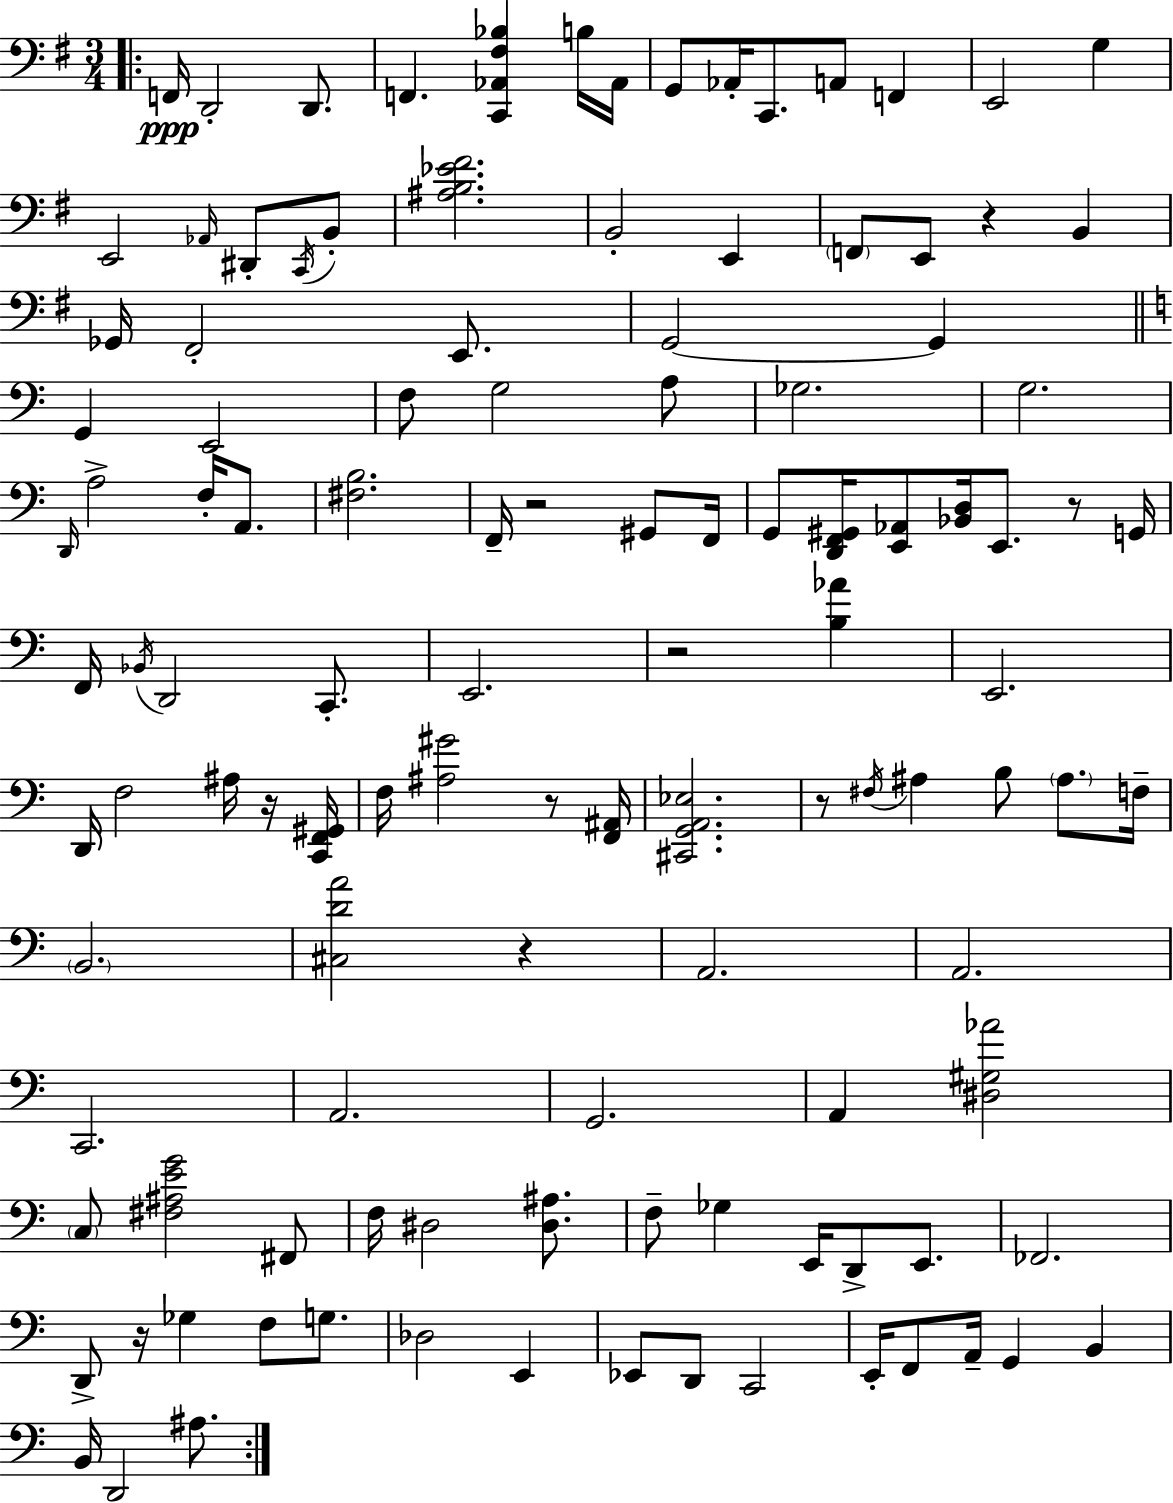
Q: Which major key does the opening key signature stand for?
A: G major